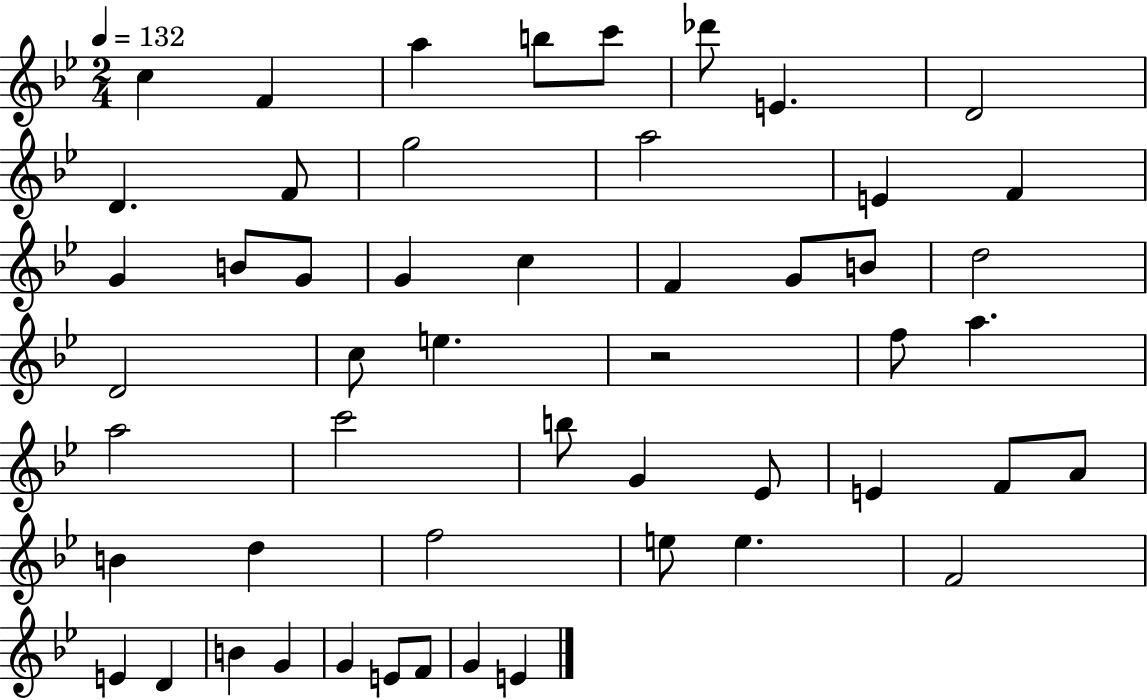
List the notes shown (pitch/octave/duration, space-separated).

C5/q F4/q A5/q B5/e C6/e Db6/e E4/q. D4/h D4/q. F4/e G5/h A5/h E4/q F4/q G4/q B4/e G4/e G4/q C5/q F4/q G4/e B4/e D5/h D4/h C5/e E5/q. R/h F5/e A5/q. A5/h C6/h B5/e G4/q Eb4/e E4/q F4/e A4/e B4/q D5/q F5/h E5/e E5/q. F4/h E4/q D4/q B4/q G4/q G4/q E4/e F4/e G4/q E4/q